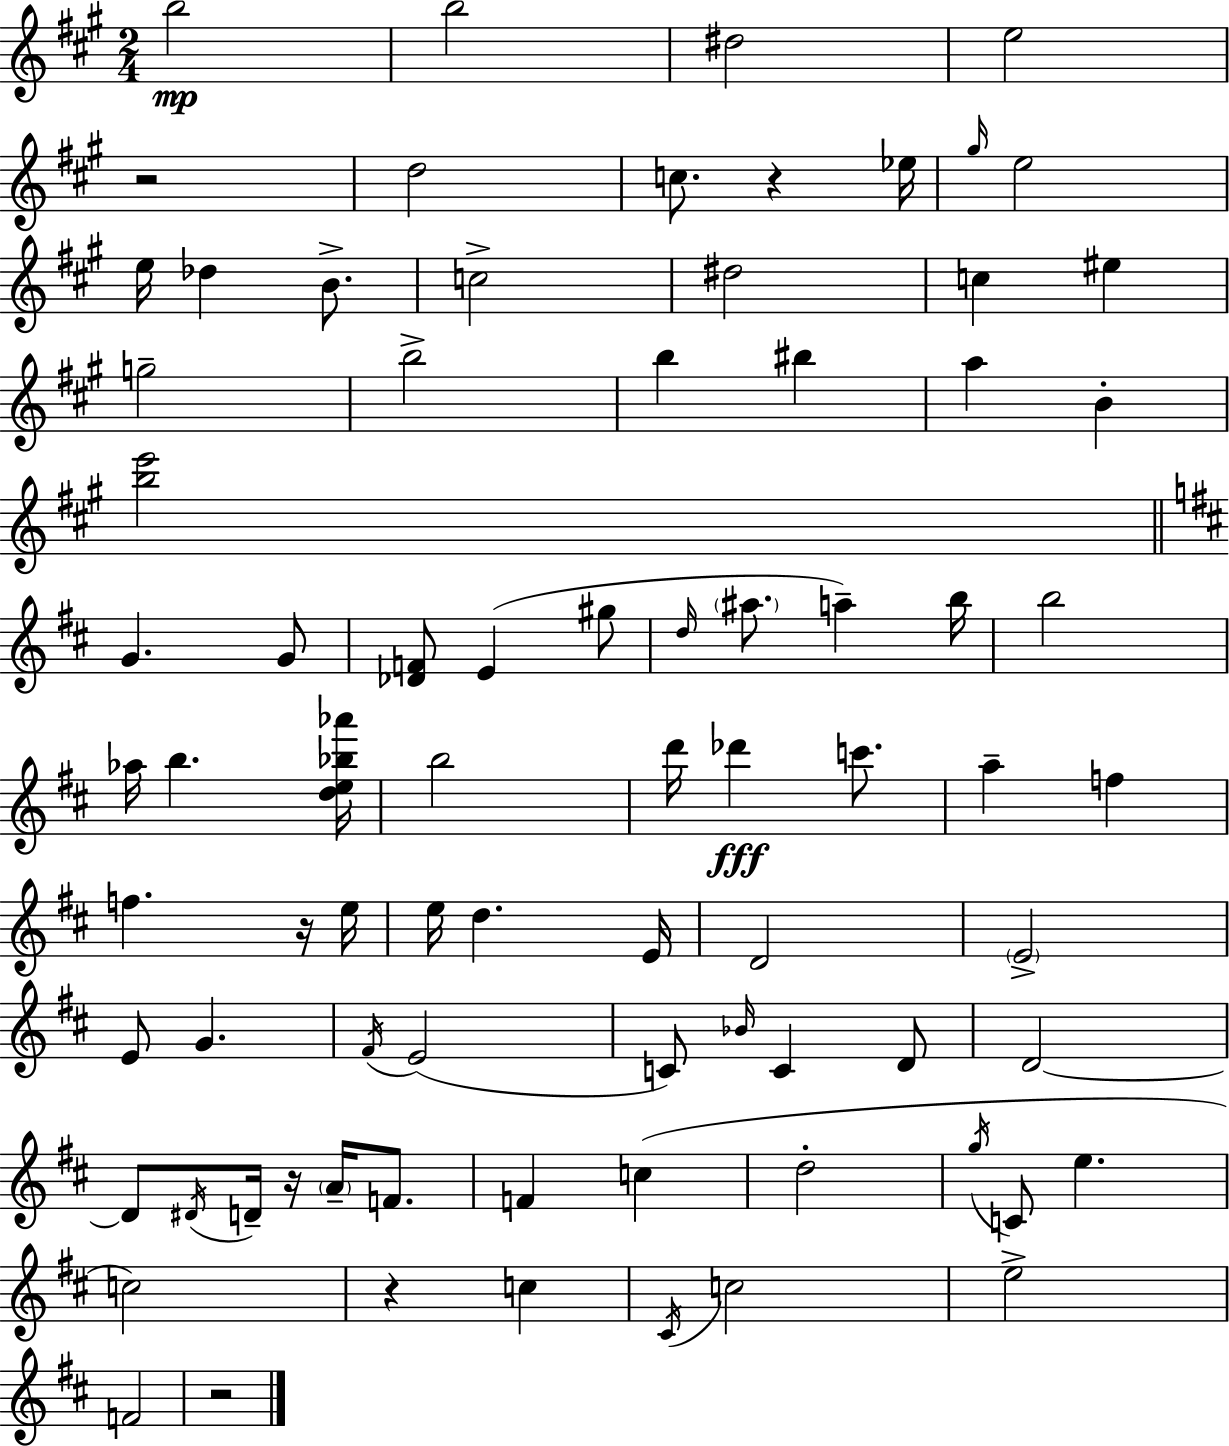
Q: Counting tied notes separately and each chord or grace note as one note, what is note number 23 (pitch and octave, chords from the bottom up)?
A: [B5,E6]